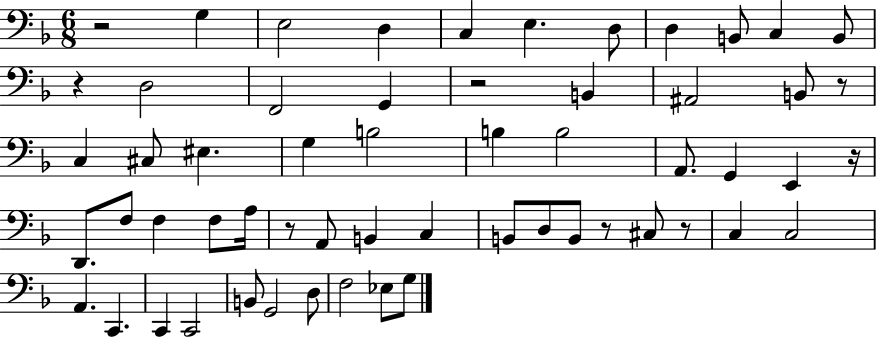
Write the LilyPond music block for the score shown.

{
  \clef bass
  \numericTimeSignature
  \time 6/8
  \key f \major
  r2 g4 | e2 d4 | c4 e4. d8 | d4 b,8 c4 b,8 | \break r4 d2 | f,2 g,4 | r2 b,4 | ais,2 b,8 r8 | \break c4 cis8 eis4. | g4 b2 | b4 b2 | a,8. g,4 e,4 r16 | \break d,8. f8 f4 f8 a16 | r8 a,8 b,4 c4 | b,8 d8 b,8 r8 cis8 r8 | c4 c2 | \break a,4. c,4. | c,4 c,2 | b,8 g,2 d8 | f2 ees8 g8 | \break \bar "|."
}